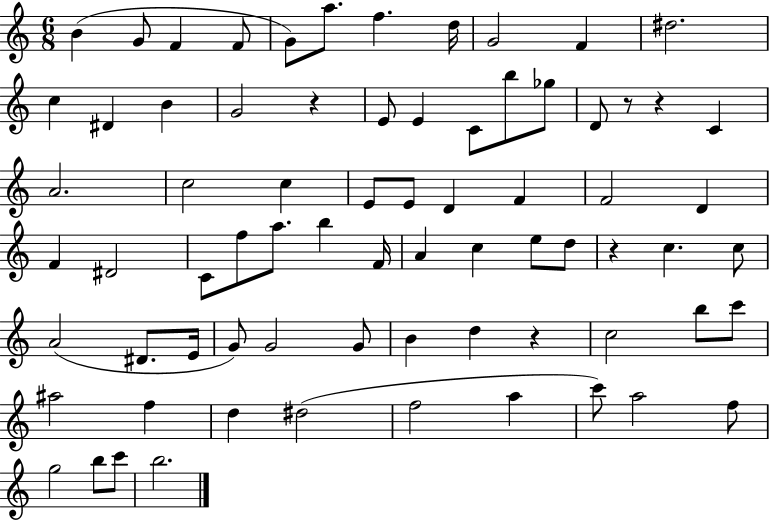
X:1
T:
M:6/8
L:1/8
K:C
(B2 G F2 F | G) a3/2 f3 d/2 | G4 F2 | ^d6 |
c2 ^D2 B2 | G4 z2 | E E2 C b _g | D z z2 C2 |
A6 | c4 c2 | E E D2 F2 | F4 D2 |
F2 ^D4 | C f a3/2 b2 F/2 | A2 c2 e d | z2 c3 c |
(A4 ^D3/2 E/2 | G) G4 G | B2 d2 z2 | c4 b c' |
^a4 f2 | d2 (^d4 | f4 a2 | c') a4 f |
g4 b c' | b6 |]